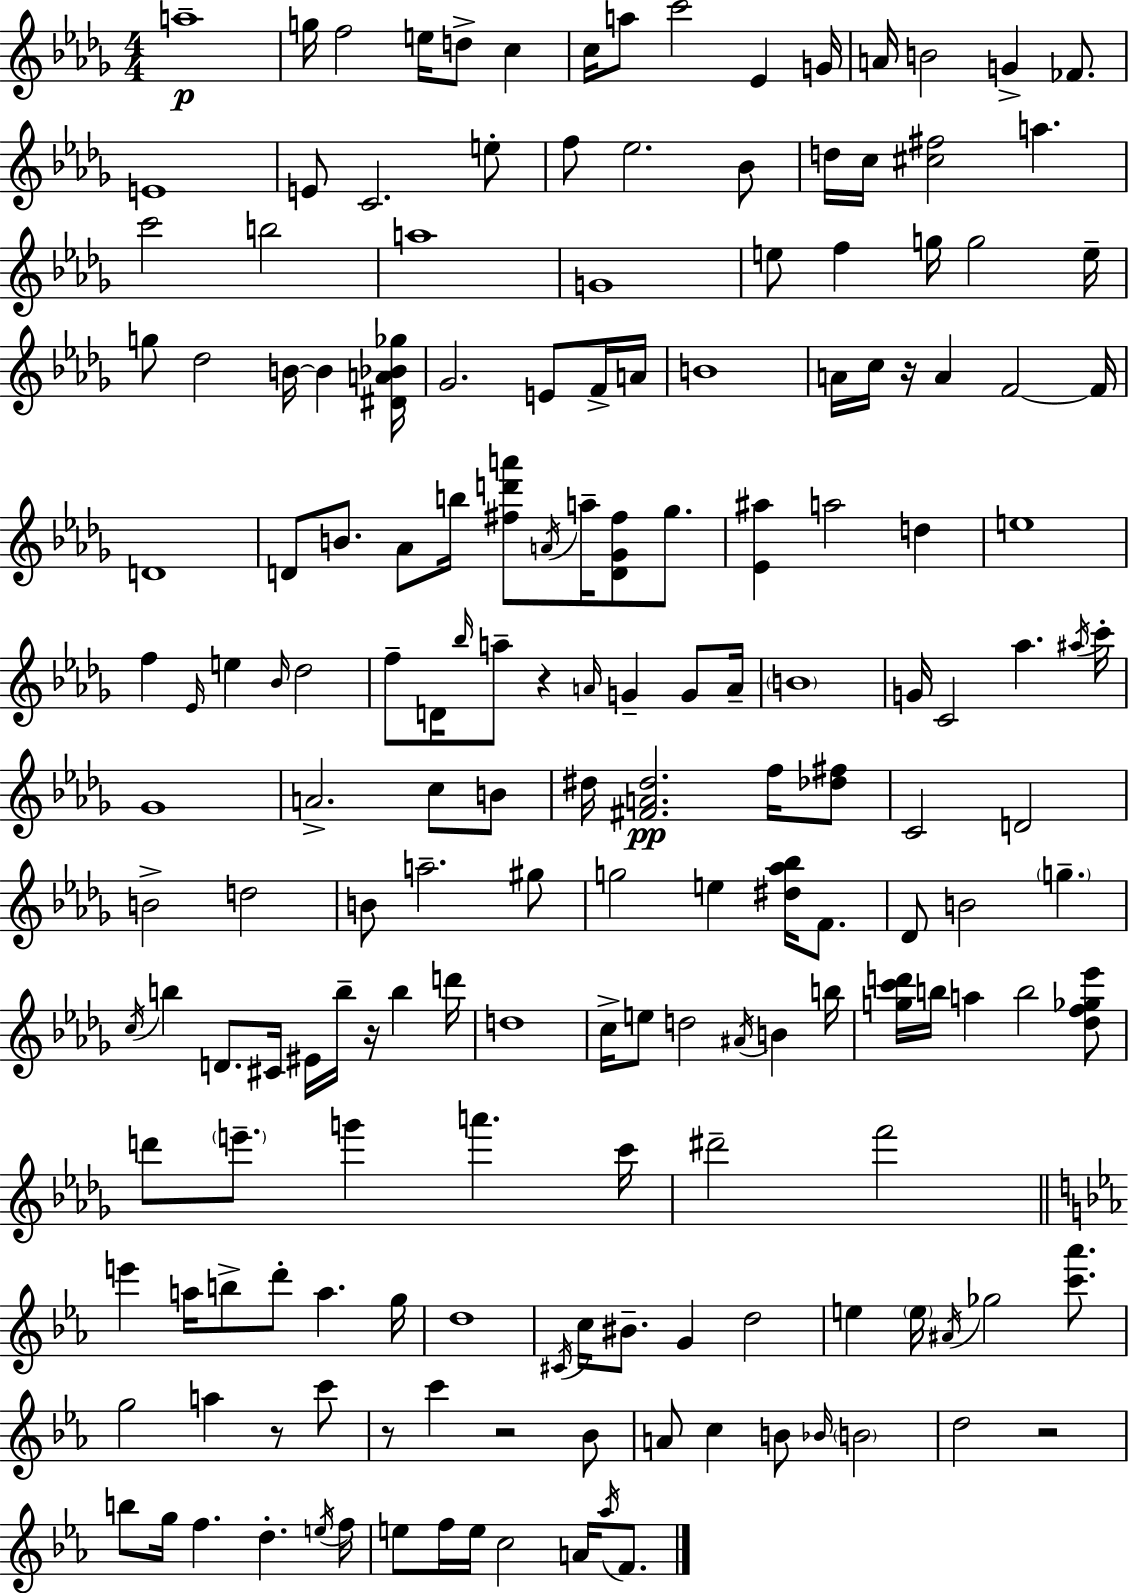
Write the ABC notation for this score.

X:1
T:
M:4/4
L:1/8
K:Bbm
!p!!tenuto!=a8 | =g/2 f4 =e/2 !accent!=d c2 | c/2 =a c'4 E2 =G/2 | =A/2 =B4 !accent!=G2 _F3/2 |
=E8 | =E C6 .=e | f e6 B | =d/2 c/2 [^c^f]4 =a3 |
c'4 =b4 | =a8 | =G8 | =e f2 =g/2 =g4 !tenuto!=e/2 |
=g d4 =B/2- =B2 [^D=A_B_g]/2 | G6 =E !accent!F/2 =A/2 | =B8 | =A/2 c/2 z/2 =A2 F4- F/2 |
=D8 | =D =B3/2 A =b/2 [^f=d'=a'] {/=A/2} !tenuto!=a/2 [=DG^f] g3/2 | [E^a]2 =a4 =d2 | =e8 |
f2 {E/2} =e2 {B/2} d4 | !tenuto!f =D/2 {b/2} !tenuto!=a z2 {=A/2} !tenuto!=G2 =G !tenuto!=A/2 | =B8 | =G/2 C4 a3 {/^a/2} .c'/2 |
G8 | !accent!=A6 c =B | ^d/2 !pp![^F=A^d]6 =f/2 [_d^f] | C4 =D4 |
!accent!=B4 =d4 | =B !tenuto!=a6 ^g | =g4 =e2 [^dab]/2 F3/2 | D =B4 !tenuto!=g3 |
{/c/2} =b2 =D3/2 ^C/2 ^E/2 !tenuto!=b/2 z/2 =b2 =d'/2 | =d8 | !accent!c/2 =e =d4 {/^A/2} =B2 =b/2 | [=gc'=d']/2 =b/2 =a2 =b4 [_df_ge'] |
=d' !tenuto!=e'3/2 =g'2 =a'3 c'/2 | !tenuto!^d'4 f'4 ||
K:Cm
=e'2 =a/2 !accent!=b .d' =a3 g/2 | d8 | {/^C/2} =c/2 !tenuto!^B3/2 G2 d4 | =e2 =e/2 {/^A/2} _g4 [c'_a']3/2 |
g4 =a2 z c' | z c'2 z4 B | =A c2 =B {_B/2} =B4 | d4 z4 |
=b g/2 f3 .d3 {/=e/2} f/2 | =e f/2 =e/2 c4 =A/2 {/_a/2} F3/2 |]